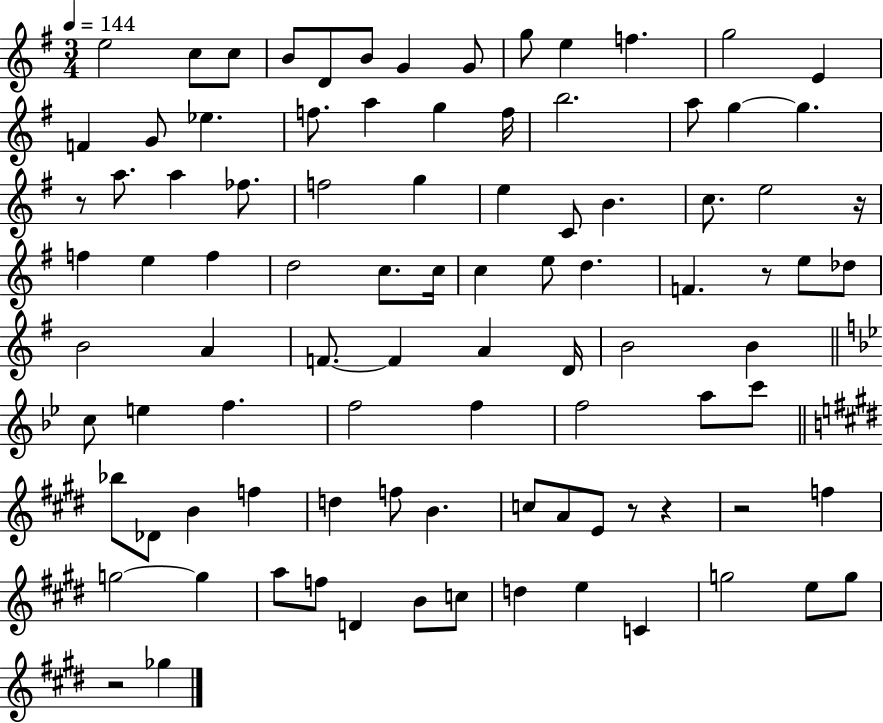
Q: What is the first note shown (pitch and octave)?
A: E5